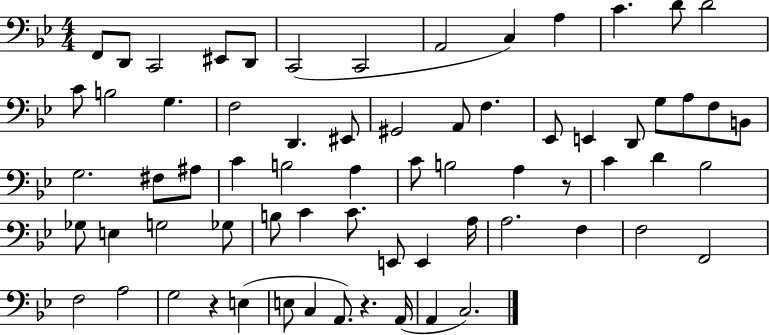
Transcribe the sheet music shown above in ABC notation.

X:1
T:
M:4/4
L:1/8
K:Bb clef=bass
F,, D,, C,,4 ^E,, D,, | (C,,4 C,,4 | A,,4 C,2) A,2 | C3 D D4 |
C =B,4 G,3 | F,4 D,,3 ^E,, | ^G,,4 A,, F,3 | E,, =E,,2 D,, G, A, F, =B,, |
G,6 ^F, ^A, | C2 =B,4 A,2 | C =B,4 A,2 z | C2 D2 B,4 |
_G, =E,2 =G,4 _G, | =B, C2 C3/2 =E,, =E,,2 A,/2 | A,6 F,2 | F,4 F,,4 |
F,4 A,4 | G,4 z2 (=E,2 | =E, C,2 A,,3/2) z3 (A,,/2 | A,,2 C,6) |]